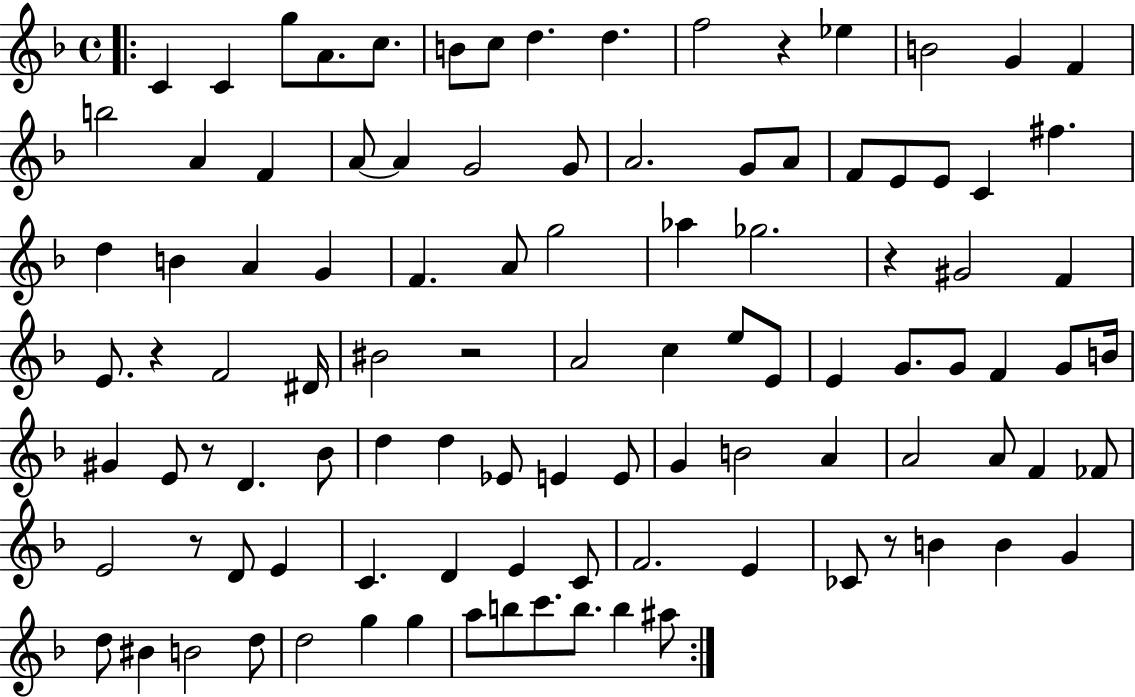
C4/q C4/q G5/e A4/e. C5/e. B4/e C5/e D5/q. D5/q. F5/h R/q Eb5/q B4/h G4/q F4/q B5/h A4/q F4/q A4/e A4/q G4/h G4/e A4/h. G4/e A4/e F4/e E4/e E4/e C4/q F#5/q. D5/q B4/q A4/q G4/q F4/q. A4/e G5/h Ab5/q Gb5/h. R/q G#4/h F4/q E4/e. R/q F4/h D#4/s B#4/h R/h A4/h C5/q E5/e E4/e E4/q G4/e. G4/e F4/q G4/e B4/s G#4/q E4/e R/e D4/q. Bb4/e D5/q D5/q Eb4/e E4/q E4/e G4/q B4/h A4/q A4/h A4/e F4/q Fb4/e E4/h R/e D4/e E4/q C4/q. D4/q E4/q C4/e F4/h. E4/q Cb4/e R/e B4/q B4/q G4/q D5/e B#4/q B4/h D5/e D5/h G5/q G5/q A5/e B5/e C6/e. B5/e. B5/q A#5/e